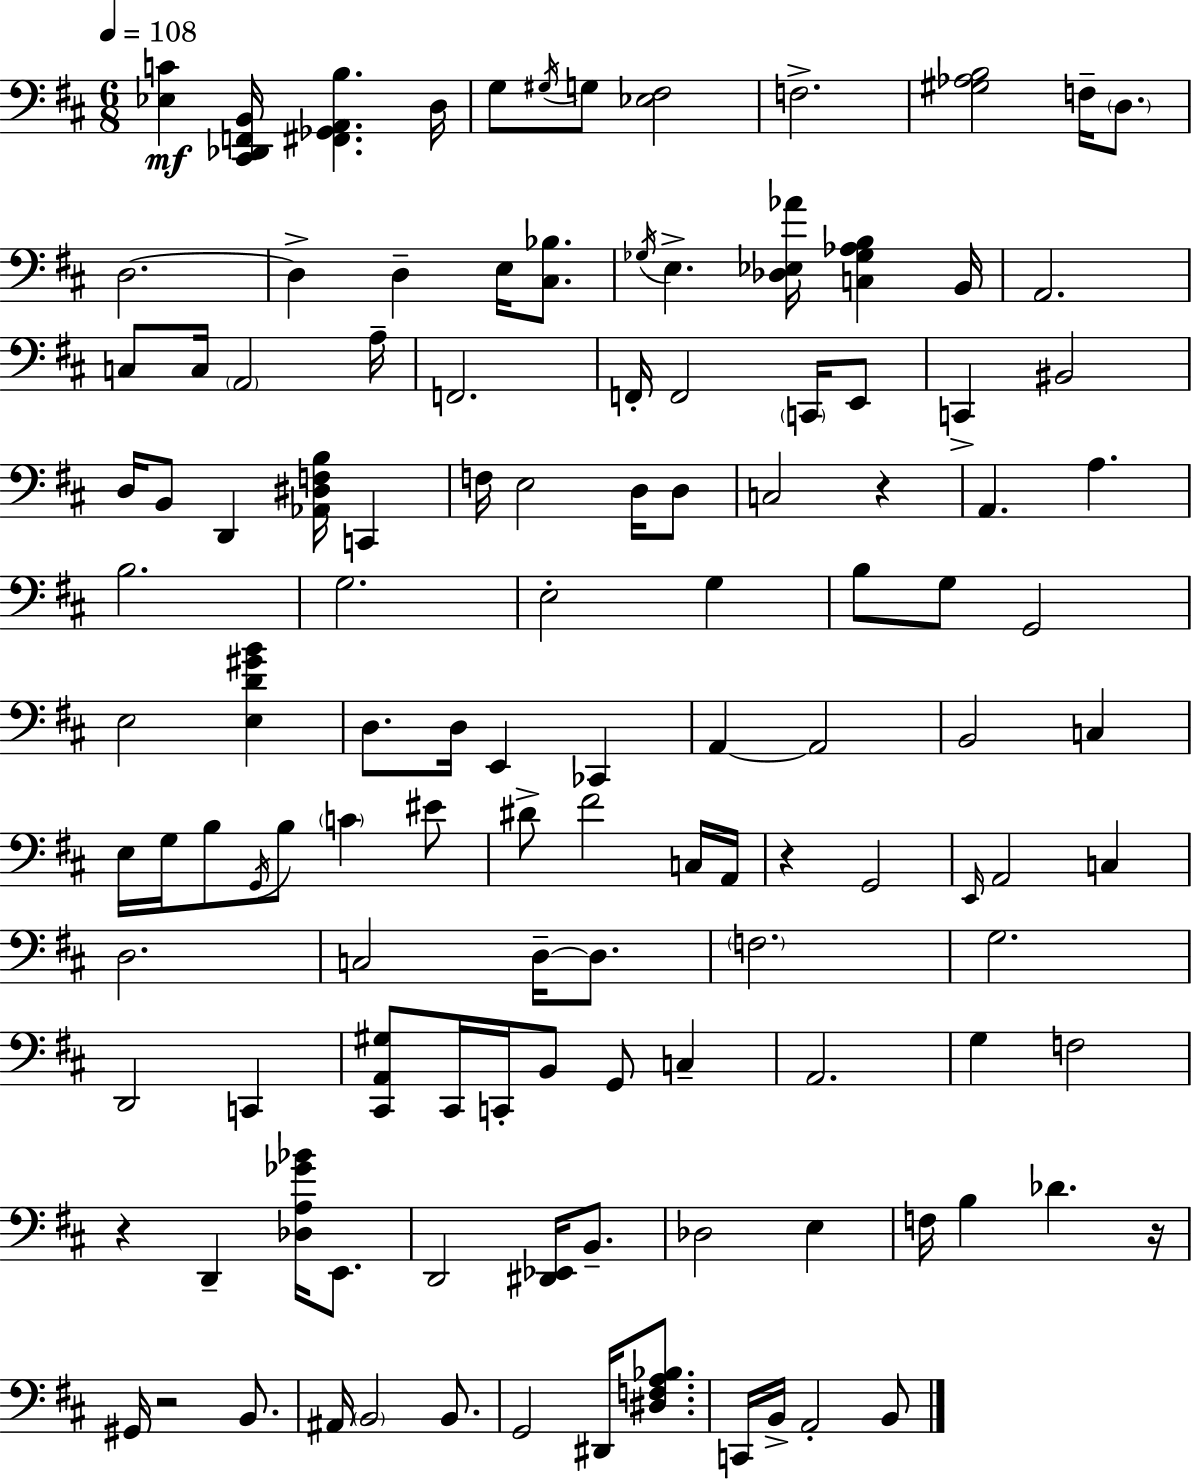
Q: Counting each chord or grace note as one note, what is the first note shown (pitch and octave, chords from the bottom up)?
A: [Eb3,C4]